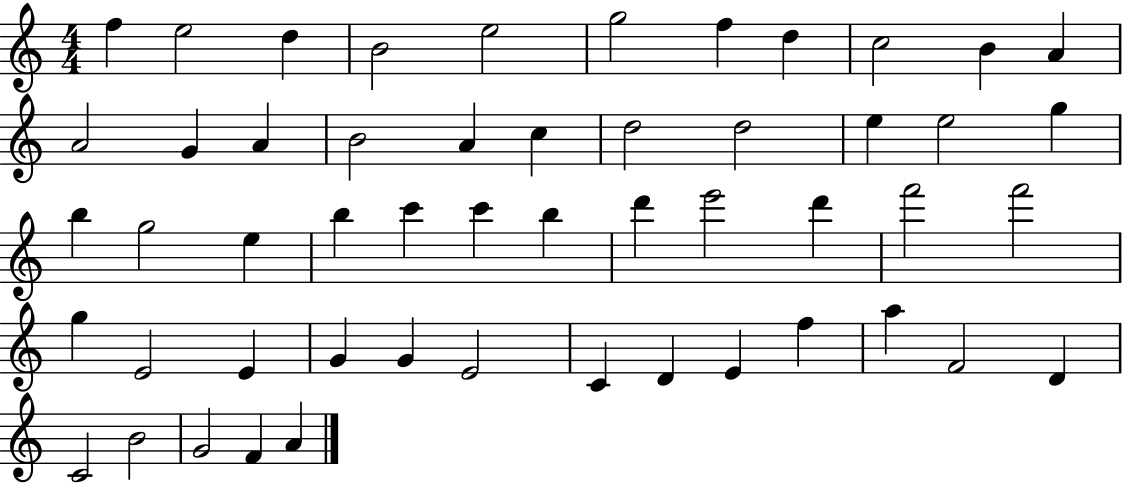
F5/q E5/h D5/q B4/h E5/h G5/h F5/q D5/q C5/h B4/q A4/q A4/h G4/q A4/q B4/h A4/q C5/q D5/h D5/h E5/q E5/h G5/q B5/q G5/h E5/q B5/q C6/q C6/q B5/q D6/q E6/h D6/q F6/h F6/h G5/q E4/h E4/q G4/q G4/q E4/h C4/q D4/q E4/q F5/q A5/q F4/h D4/q C4/h B4/h G4/h F4/q A4/q